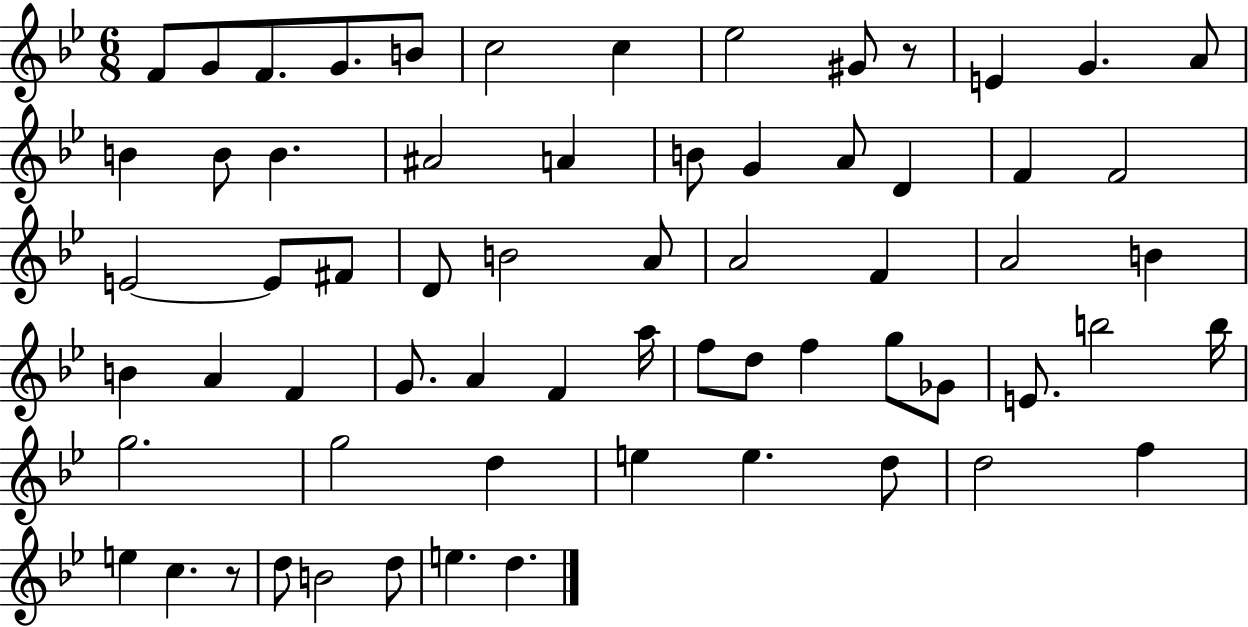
X:1
T:
M:6/8
L:1/8
K:Bb
F G F3/2 G3/2 =B | c4 c2 | e4 ^G z | =E2 G3 A |
=B2 =B =B3 | ^A4 =A2 | =B G2 A D2 | F2 F4 |
=E4- =E ^F | D =B4 A | A4 F2 | A4 =B2 |
=B2 A2 F2 | G3/2 A2 F2 a/2 | f d f2 g _G | =E3/2 =b4 =b/2 |
g6 | g4 d2 | =e2 =e3 d | d4 f2 |
=e2 c3 z | d =B4 d | =e3 d3 |]